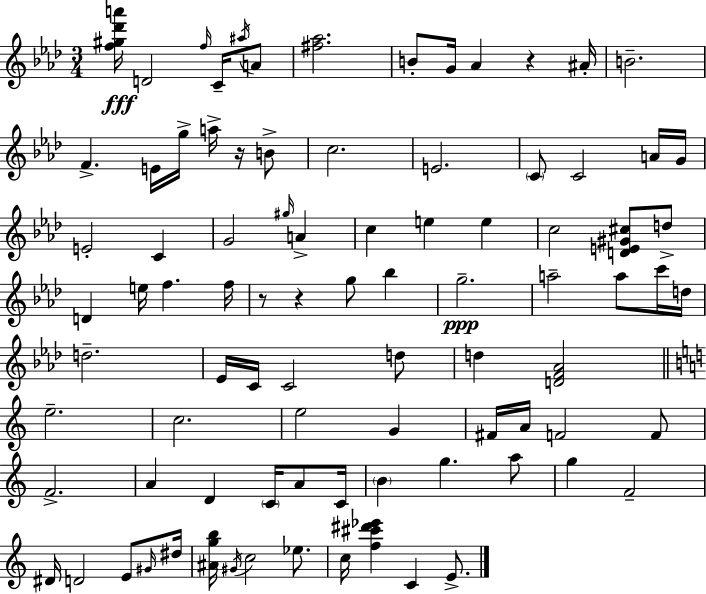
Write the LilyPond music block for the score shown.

{
  \clef treble
  \numericTimeSignature
  \time 3/4
  \key aes \major
  <f'' gis'' des''' a'''>16\fff d'2 \grace { f''16 } c'16-- \acciaccatura { ais''16 } a'8 | <fis'' aes''>2. | b'8-. g'16 aes'4 r4 ais'16-. | b'2.-- | \break f'4.-> e'16 g''16-> a''16-> r16 b'8-> | c''2. | e'2. | \parenthesize c'8 c'2 a'16 g'16 | \break e'2-. c'4 | g'2 \grace { gis''16 } a'4-> | c''4 e''4 e''4 | c''2 <d' e' gis' cis''>8 d''8-> | \break d'4 e''16 f''4. f''16 | r8 r4 g''8 bes''4 | g''2.--\ppp | a''2-- a''8 c'''16 d''16 | \break d''2.-- | ees'16 c'16 c'2 d''8 | d''4 <d' f' aes'>2 | \bar "||" \break \key a \minor e''2.-- | c''2. | e''2 g'4 | fis'16 a'16 f'2 f'8 | \break f'2.-> | a'4 d'4 \parenthesize c'16 a'8 c'16 | \parenthesize b'4 g''4. a''8 | g''4 f'2-- | \break dis'16 d'2 e'8 \grace { gis'16 } dis''16 | <ais' g'' b''>16 \acciaccatura { gis'16 } c''2 ees''8. | c''16 <f'' cis''' dis''' ees'''>4 c'4 e'8.-> | \bar "|."
}